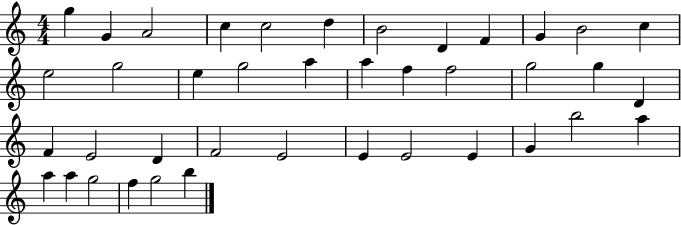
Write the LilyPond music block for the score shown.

{
  \clef treble
  \numericTimeSignature
  \time 4/4
  \key c \major
  g''4 g'4 a'2 | c''4 c''2 d''4 | b'2 d'4 f'4 | g'4 b'2 c''4 | \break e''2 g''2 | e''4 g''2 a''4 | a''4 f''4 f''2 | g''2 g''4 d'4 | \break f'4 e'2 d'4 | f'2 e'2 | e'4 e'2 e'4 | g'4 b''2 a''4 | \break a''4 a''4 g''2 | f''4 g''2 b''4 | \bar "|."
}